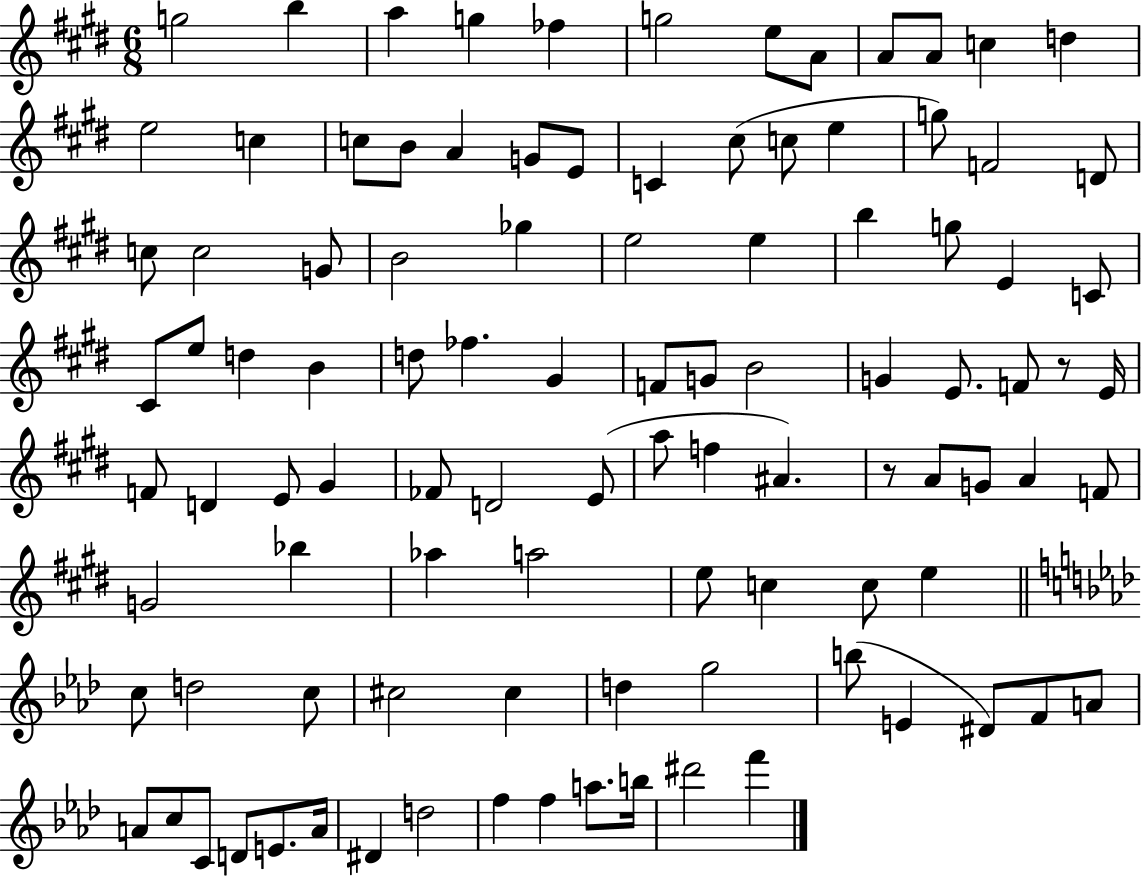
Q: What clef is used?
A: treble